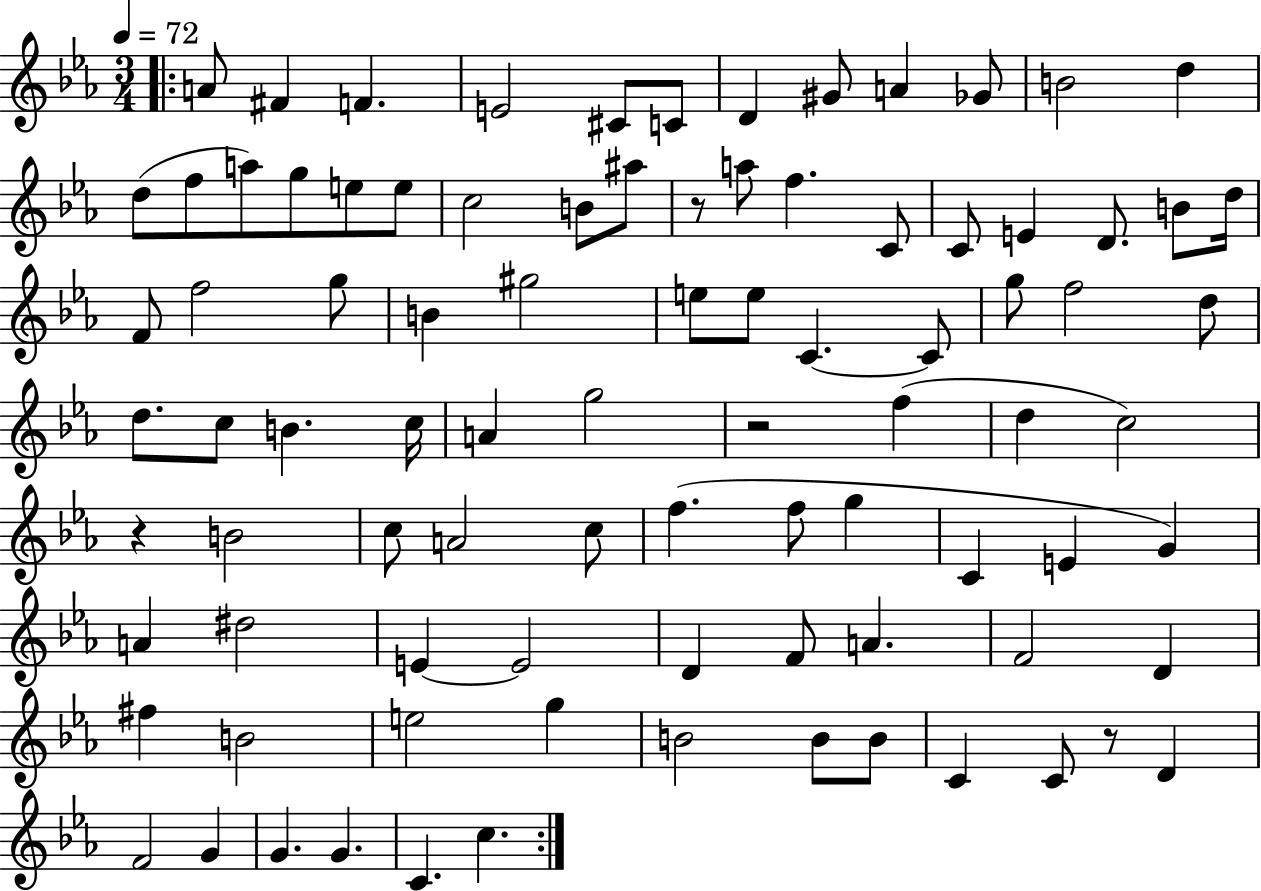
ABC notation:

X:1
T:
M:3/4
L:1/8
Q:1/4=72
K:Eb
|: =A ^F2 =F3 | =E4 ^C =C | D2 ^G =A2 _G | =B4 d2 |
(d f =a) g =e =e | c4 =B ^a | z =a f3 C | C =E2 D3/2 =B d/2 |
F f4 g | =B2 ^g4 | =e =e C3- C | g f4 d |
d3/2 c =B3 c/2 | =A2 g4 | z4 (f2 | d2 c4) |
z2 =B4 | c =A4 c | (f3 f g2 | C2 =E2 G2) |
=A2 ^d4 | =E2- =E4 | D2 F =A3 | F4 D2 |
^f2 =B4 | =e4 g2 | =B4 =B =B | C2 C z D2 |
F4 G2 | G3 G3 | C3 c3 :|